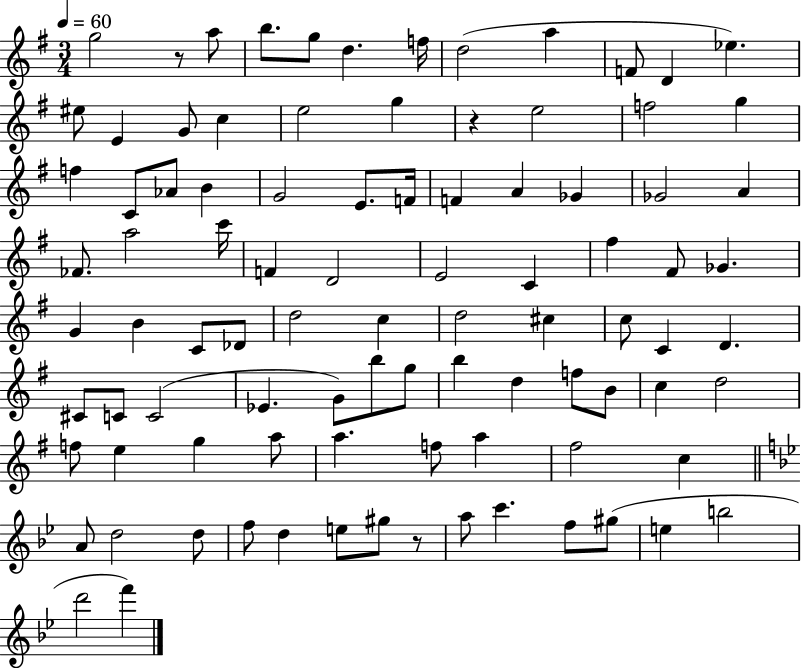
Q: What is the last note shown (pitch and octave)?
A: F6